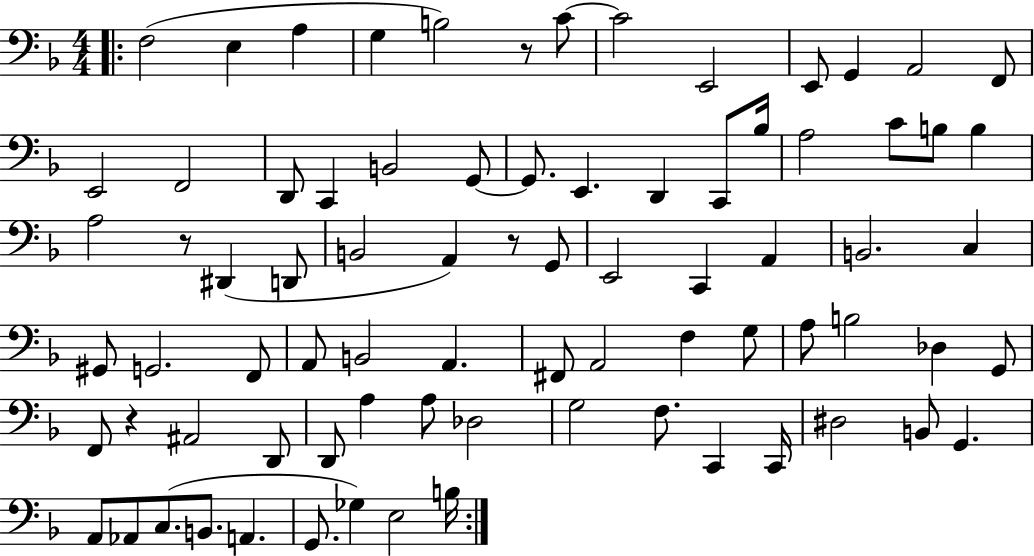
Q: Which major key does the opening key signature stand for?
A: F major